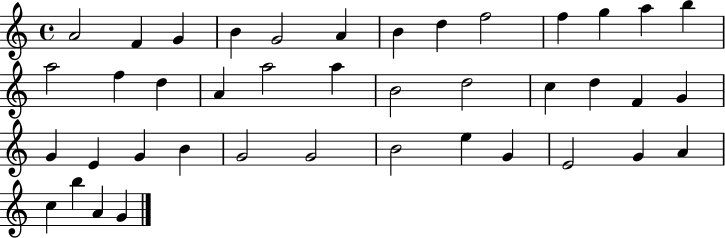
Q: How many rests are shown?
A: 0